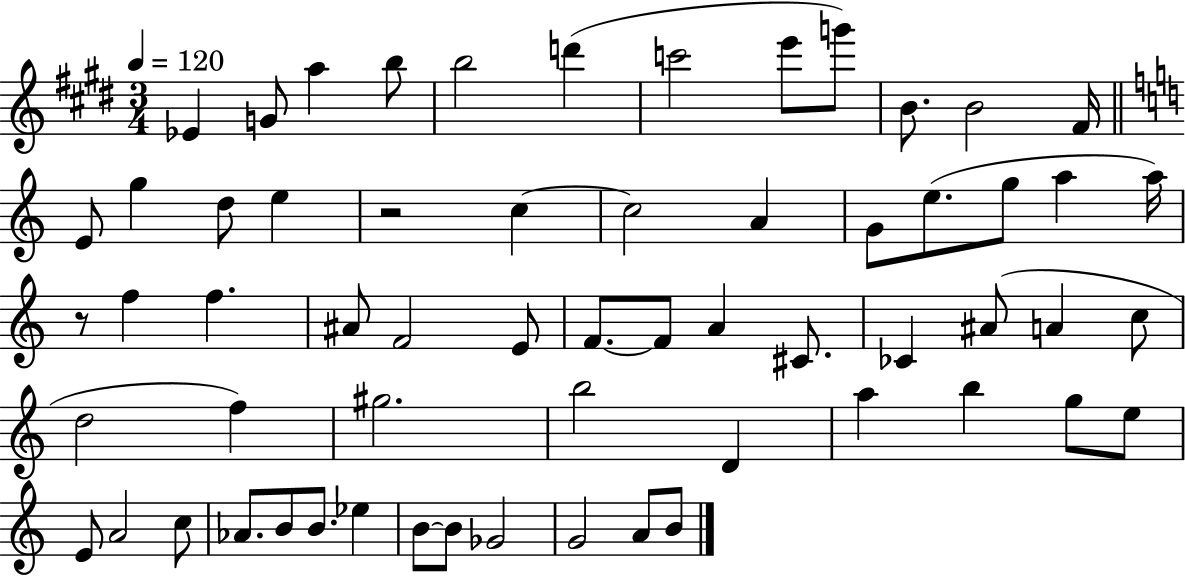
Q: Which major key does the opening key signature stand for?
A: E major